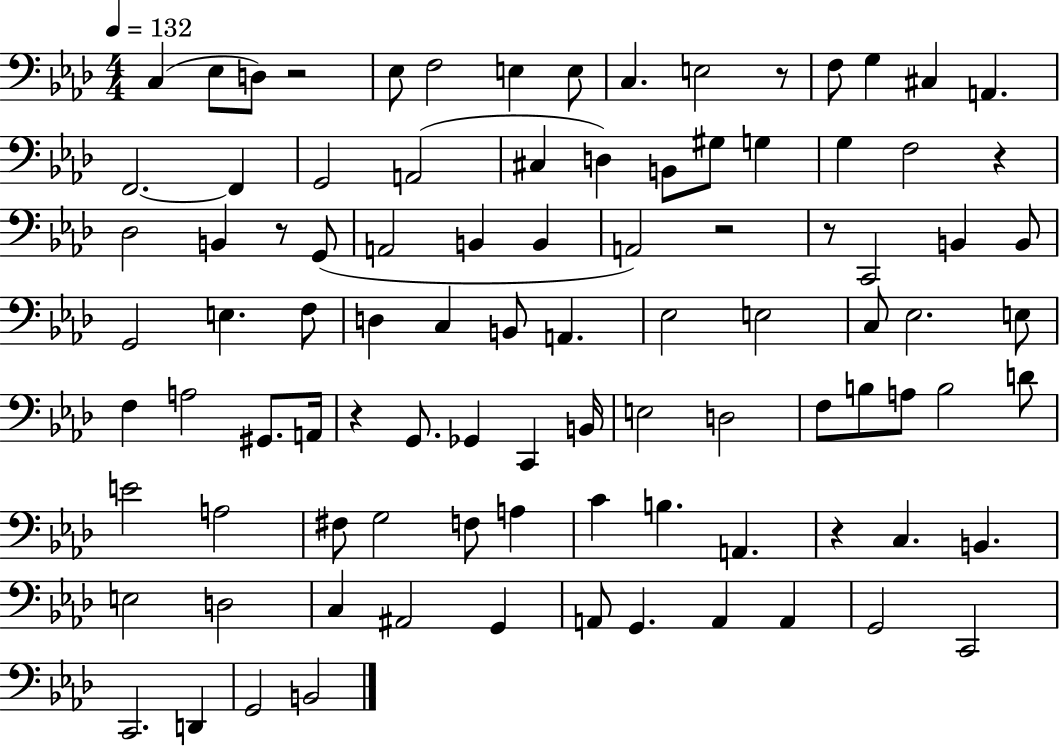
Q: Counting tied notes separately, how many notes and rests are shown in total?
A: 95